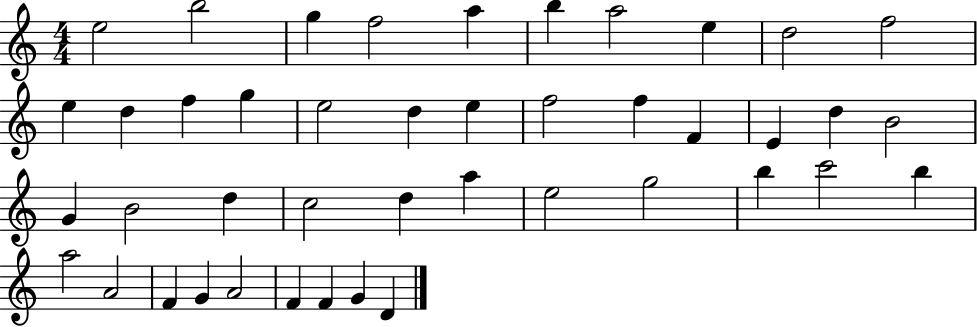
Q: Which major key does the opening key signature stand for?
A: C major